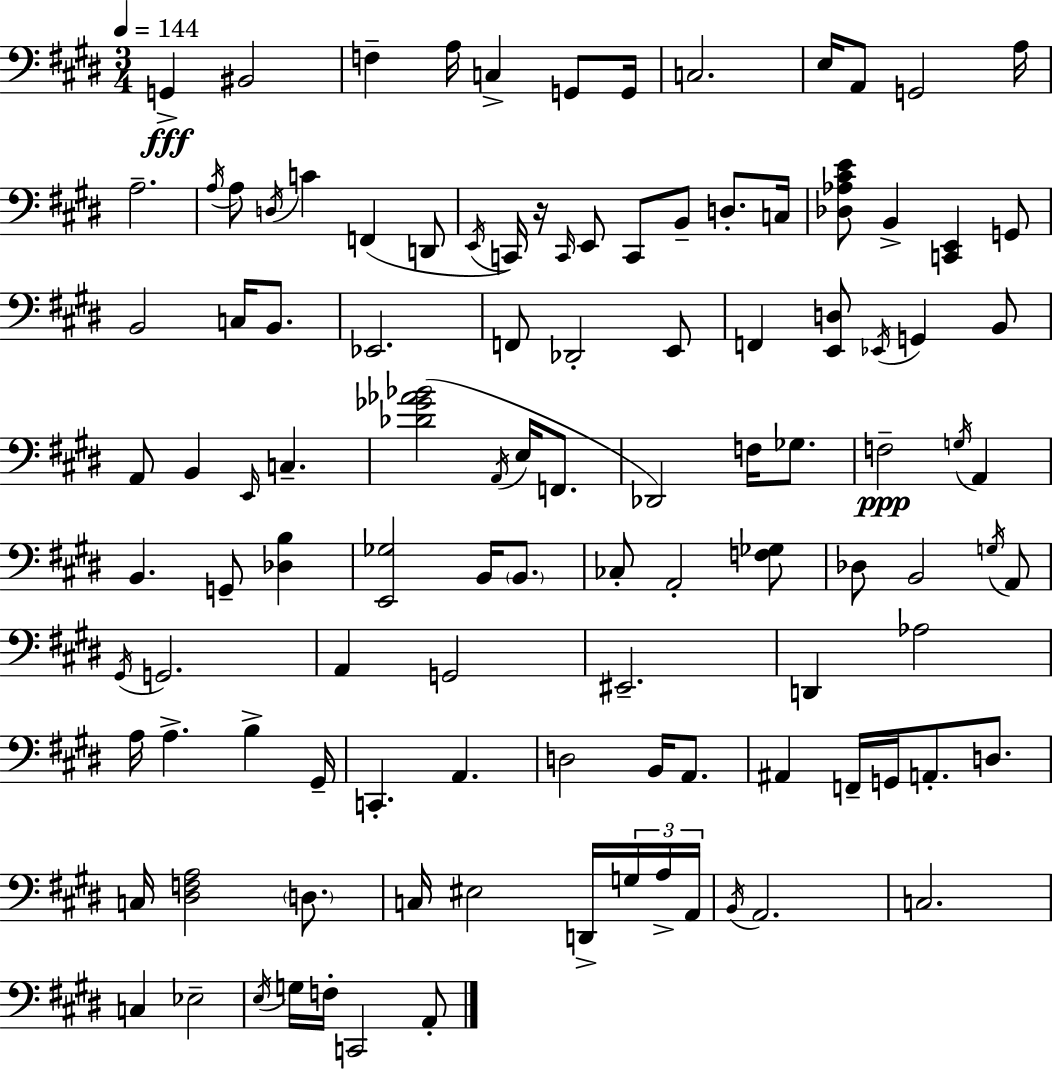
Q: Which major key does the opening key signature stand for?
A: E major